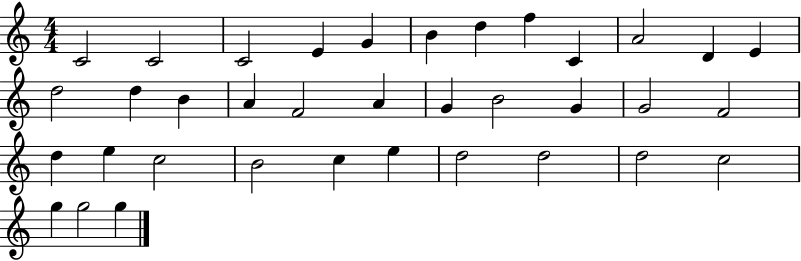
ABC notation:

X:1
T:
M:4/4
L:1/8
K:C
C4 C4 | C4 E2 G2 | B2 d2 f2 C2 | A4 D2 E2 |
d4 d2 B2 | A2 F4 A2 | G2 B4 G2 | G4 F4 |
d2 e2 c4 | B4 c2 e2 | d4 d4 | d4 c4 |
g2 g4 g2 |]